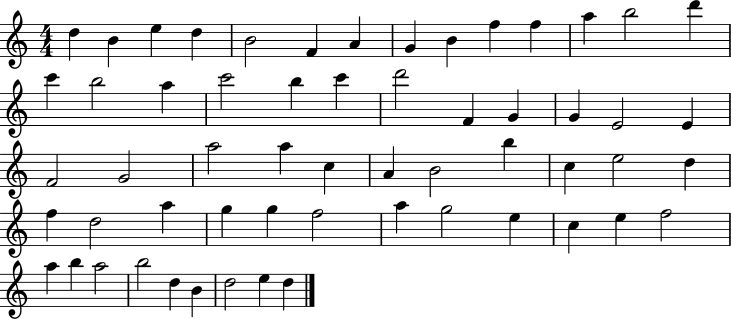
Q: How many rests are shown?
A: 0